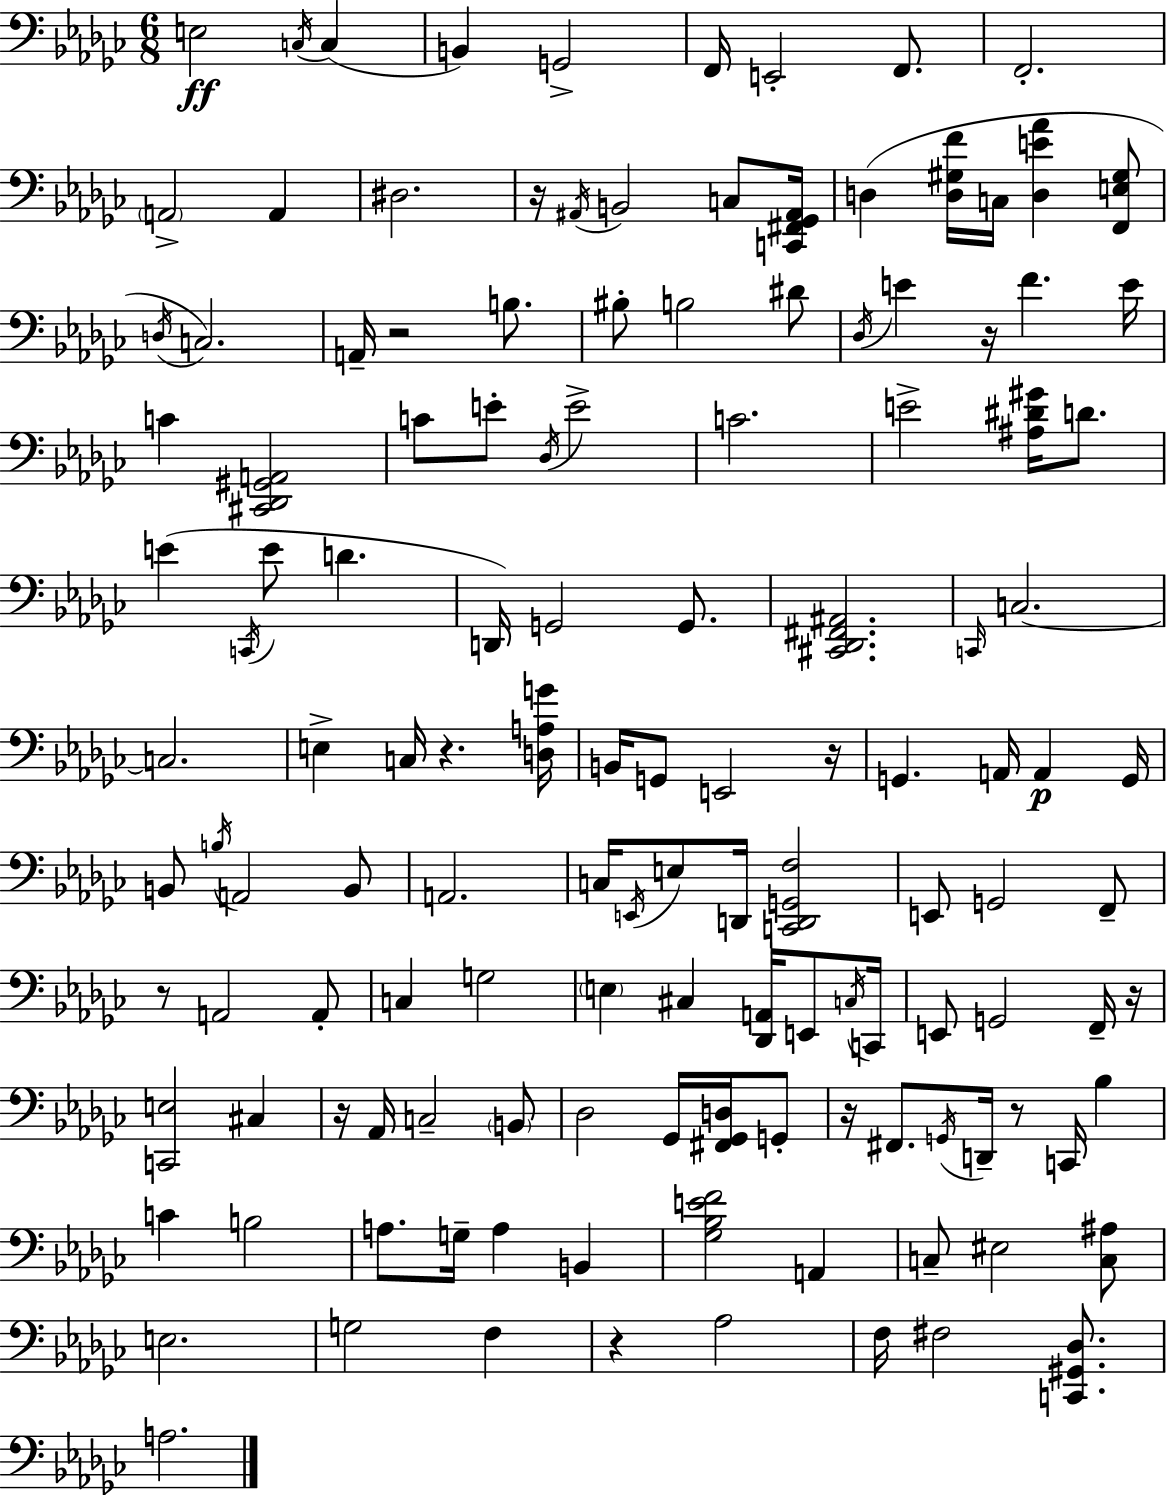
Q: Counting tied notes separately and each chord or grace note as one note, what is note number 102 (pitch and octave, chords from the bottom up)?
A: C2